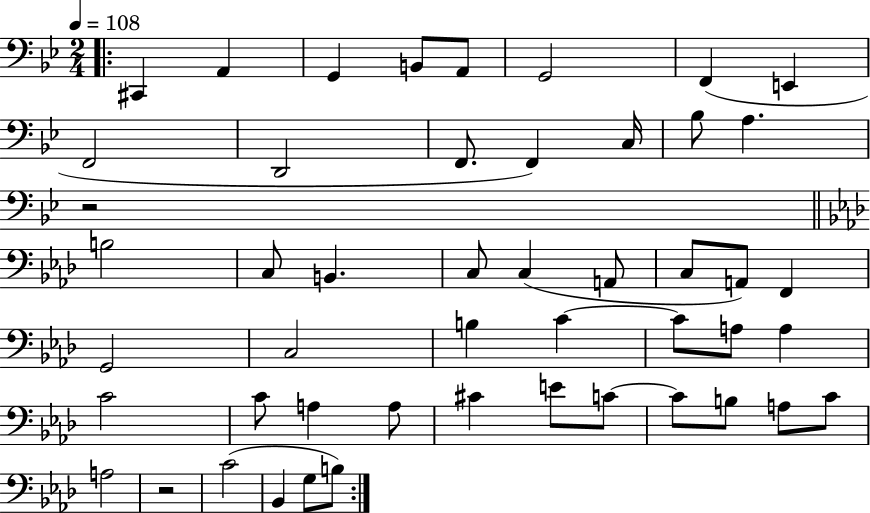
{
  \clef bass
  \numericTimeSignature
  \time 2/4
  \key bes \major
  \tempo 4 = 108
  \repeat volta 2 { \bar ".|:" cis,4 a,4 | g,4 b,8 a,8 | g,2 | f,4( e,4 | \break f,2 | d,2 | f,8. f,4) c16 | bes8 a4. | \break r2 | \bar "||" \break \key aes \major b2 | c8 b,4. | c8 c4( a,8 | c8 a,8) f,4 | \break g,2 | c2 | b4 c'4~ | c'8 a8 a4 | \break c'2 | c'8 a4 a8 | cis'4 e'8 c'8~ | c'8 b8 a8 c'8 | \break a2 | r2 | c'2( | bes,4 g8 b8) | \break }
}